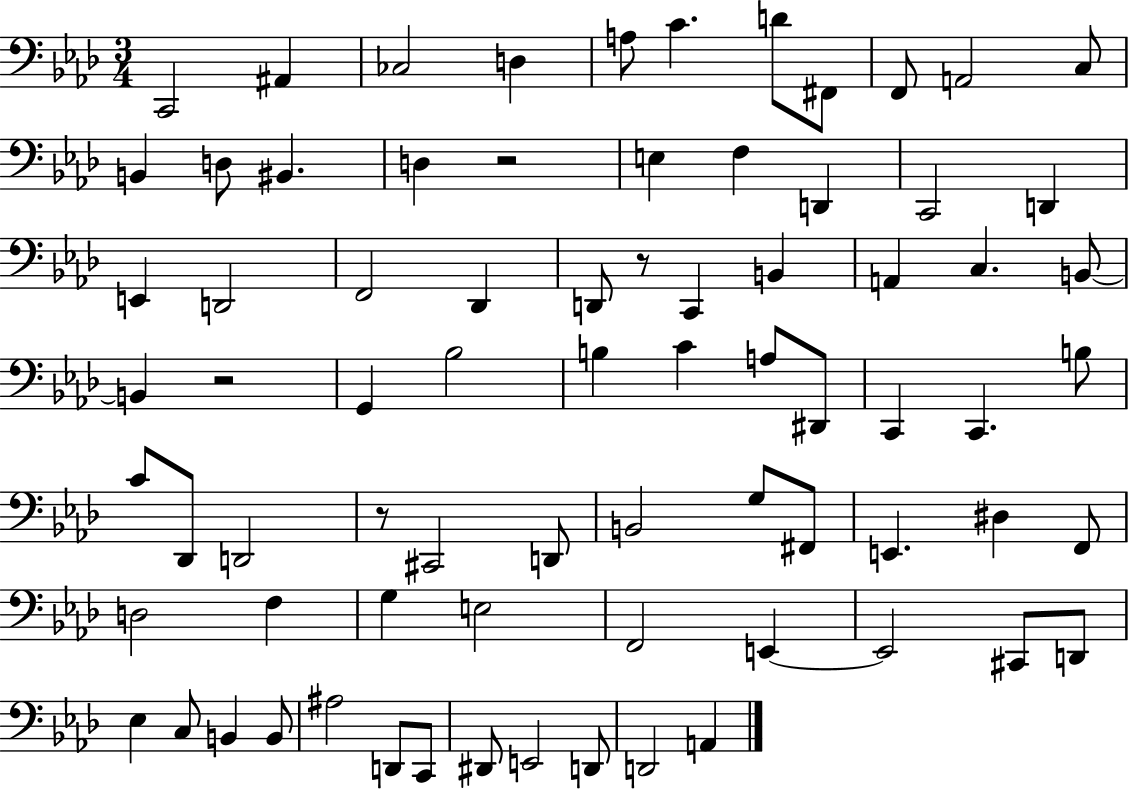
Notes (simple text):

C2/h A#2/q Cb3/h D3/q A3/e C4/q. D4/e F#2/e F2/e A2/h C3/e B2/q D3/e B#2/q. D3/q R/h E3/q F3/q D2/q C2/h D2/q E2/q D2/h F2/h Db2/q D2/e R/e C2/q B2/q A2/q C3/q. B2/e B2/q R/h G2/q Bb3/h B3/q C4/q A3/e D#2/e C2/q C2/q. B3/e C4/e Db2/e D2/h R/e C#2/h D2/e B2/h G3/e F#2/e E2/q. D#3/q F2/e D3/h F3/q G3/q E3/h F2/h E2/q E2/h C#2/e D2/e Eb3/q C3/e B2/q B2/e A#3/h D2/e C2/e D#2/e E2/h D2/e D2/h A2/q